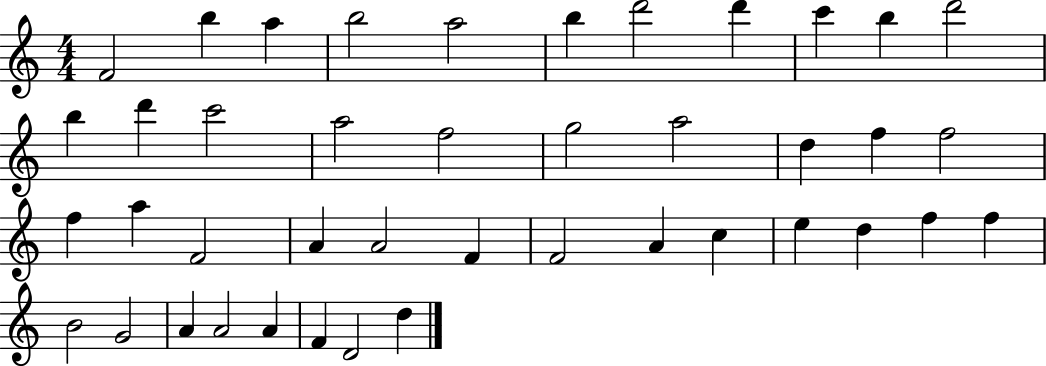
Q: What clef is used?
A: treble